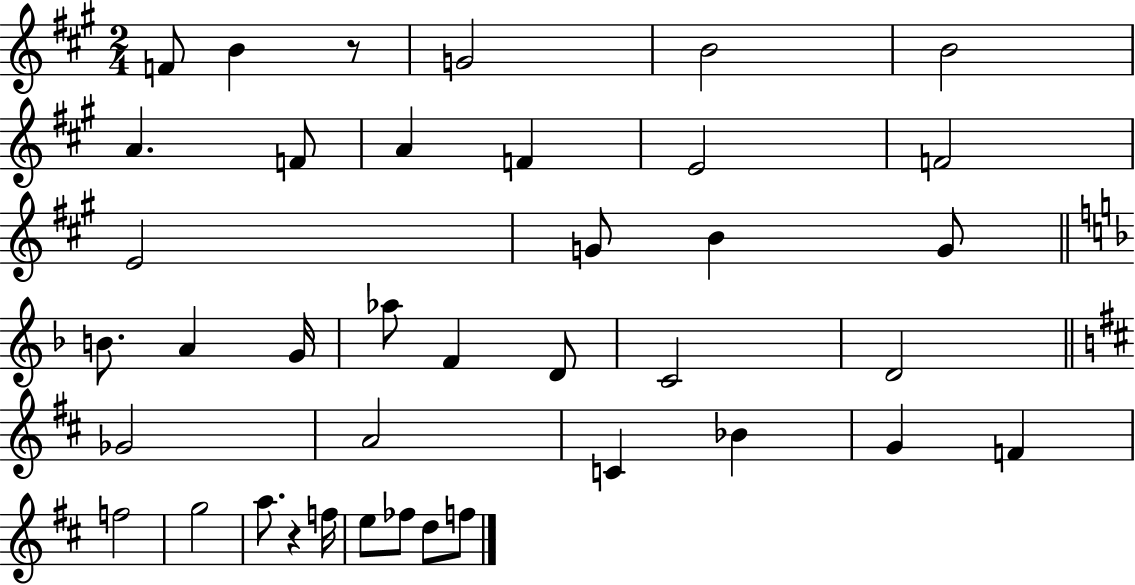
F4/e B4/q R/e G4/h B4/h B4/h A4/q. F4/e A4/q F4/q E4/h F4/h E4/h G4/e B4/q G4/e B4/e. A4/q G4/s Ab5/e F4/q D4/e C4/h D4/h Gb4/h A4/h C4/q Bb4/q G4/q F4/q F5/h G5/h A5/e. R/q F5/s E5/e Fb5/e D5/e F5/e